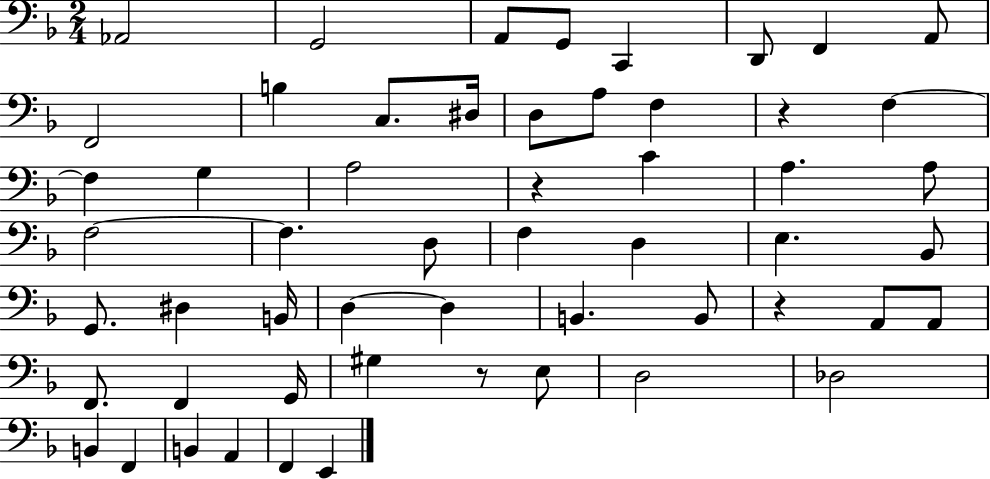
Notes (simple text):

Ab2/h G2/h A2/e G2/e C2/q D2/e F2/q A2/e F2/h B3/q C3/e. D#3/s D3/e A3/e F3/q R/q F3/q F3/q G3/q A3/h R/q C4/q A3/q. A3/e F3/h F3/q. D3/e F3/q D3/q E3/q. Bb2/e G2/e. D#3/q B2/s D3/q D3/q B2/q. B2/e R/q A2/e A2/e F2/e. F2/q G2/s G#3/q R/e E3/e D3/h Db3/h B2/q F2/q B2/q A2/q F2/q E2/q